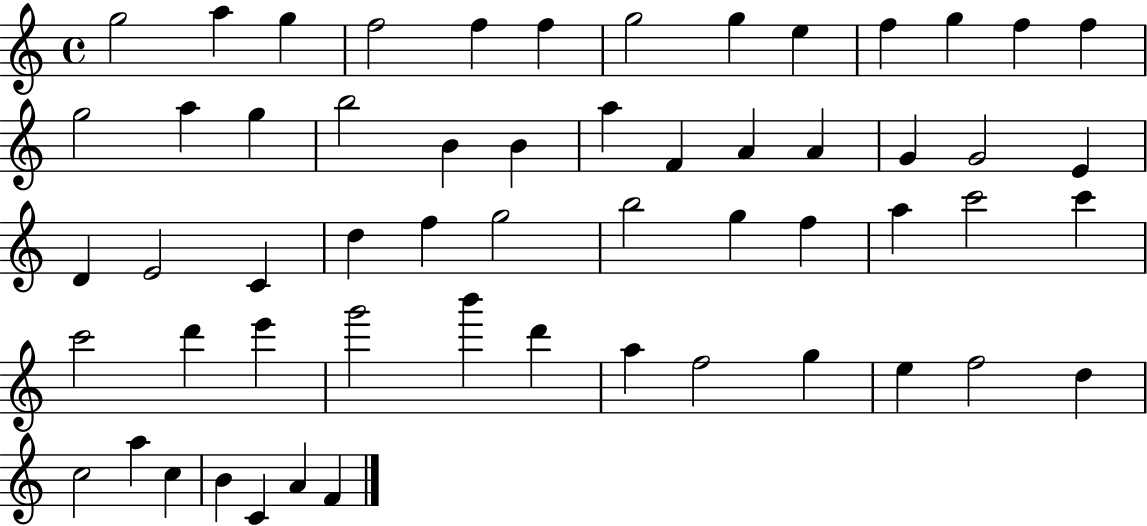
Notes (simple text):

G5/h A5/q G5/q F5/h F5/q F5/q G5/h G5/q E5/q F5/q G5/q F5/q F5/q G5/h A5/q G5/q B5/h B4/q B4/q A5/q F4/q A4/q A4/q G4/q G4/h E4/q D4/q E4/h C4/q D5/q F5/q G5/h B5/h G5/q F5/q A5/q C6/h C6/q C6/h D6/q E6/q G6/h B6/q D6/q A5/q F5/h G5/q E5/q F5/h D5/q C5/h A5/q C5/q B4/q C4/q A4/q F4/q